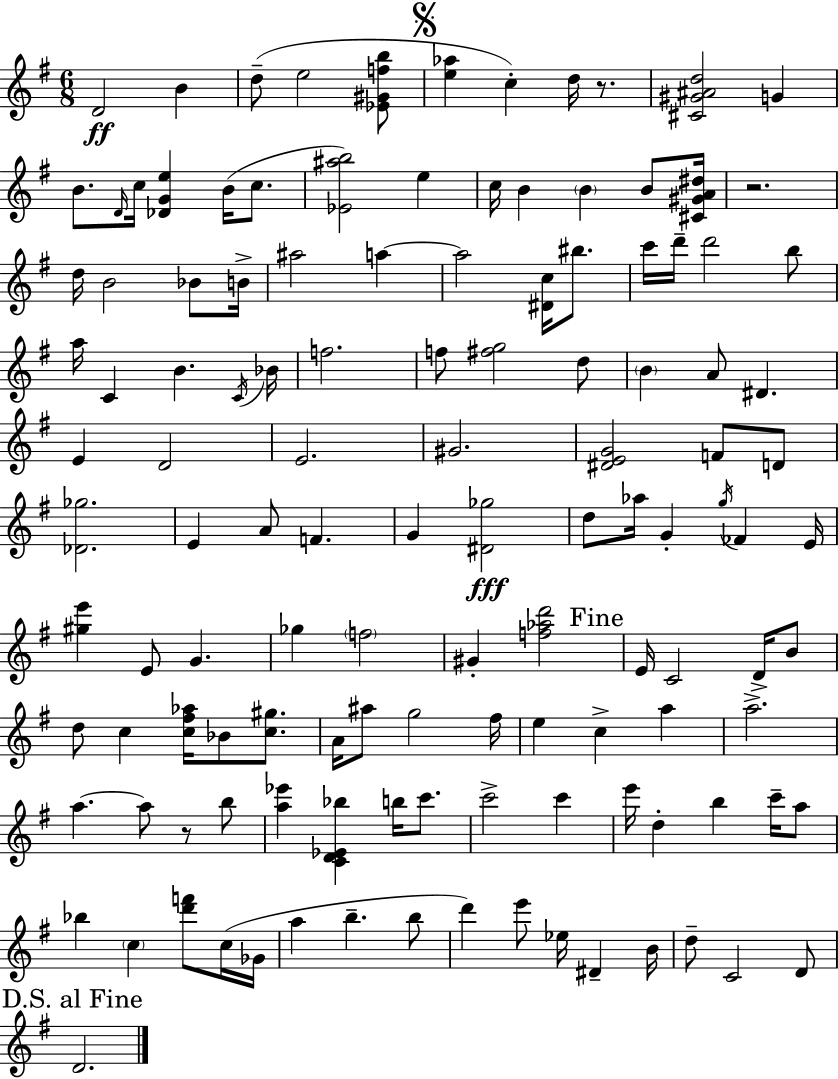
{
  \clef treble
  \numericTimeSignature
  \time 6/8
  \key e \minor
  d'2\ff b'4 | d''8--( e''2 <ees' gis' f'' b''>8 | \mark \markup { \musicglyph "scripts.segno" } <e'' aes''>4 c''4-.) d''16 r8. | <cis' gis' ais' d''>2 g'4 | \break b'8. \grace { d'16 } c''16 <des' g' e''>4 b'16( c''8. | <ees' ais'' b''>2) e''4 | c''16 b'4 \parenthesize b'4 b'8 <cis' gis' a' dis''>16 | r2. | \break d''16 b'2 bes'8 b'16-> | ais''2 a''4~ | a''2 <dis' c''>16 bis''8. | c'''16 d'''16-- d'''2 b''8 | \break a''16 c'4 b'4. \acciaccatura { c'16 } bes'16 | f''2. | f''8 <fis'' g''>2 d''8 | \parenthesize b'4 a'8 dis'4. | \break e'4 d'2 | e'2. | gis'2. | <dis' e' g'>2 f'8 d'8 | \break <des' ges''>2. | e'4 a'8 f'4. | g'4 <dis' ges''>2\fff | d''8 aes''16 g'4-. \acciaccatura { g''16 } fes'4 e'16 | \break <gis'' e'''>4 e'8 g'4. | ges''4 \parenthesize f''2 | gis'4-. <f'' aes'' d'''>2 | \once \override Score.RehearsalMark.break-visibility = #begin-of-line-invisible \once \override Score.RehearsalMark.self-alignment-X = #RIGHT \mark "Fine" e'16 c'2 d'16-> b'8 | \break d''8 c''4 <c'' fis'' aes''>16 bes'8 <c'' gis''>8. | a'16 ais''8 g''2 fis''16 | e''4 c''4-> a''4 | a''2.-> | \break a''4.~ a''8 r8 b''8 | <a'' ees'''>4 <c' d' ees' bes''>4 b''16 c'''8. | c'''2-> c'''4 | e'''16 d''4-. b''4 c'''16-- a''8 | \break bes''4 \parenthesize c''4 <d''' f'''>8 c''16( ges'16 | a''4 b''4.-- b''8 | d'''4) e'''8 ees''16 dis'4-- b'16 | d''8-- c'2 d'8 | \break d'2. | \once \override Score.RehearsalMark.break-visibility = #begin-of-line-invisible \once \override Score.RehearsalMark.self-alignment-X = #RIGHT \mark "D.S. al Fine" \bar "|."
}